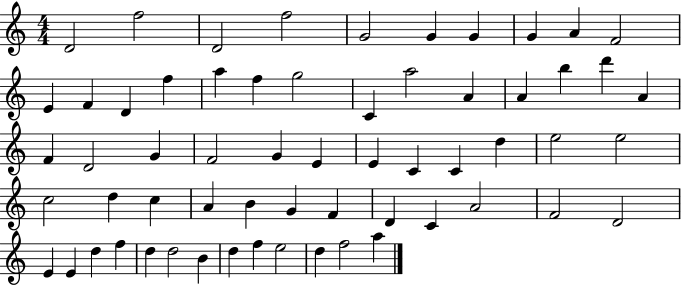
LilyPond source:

{
  \clef treble
  \numericTimeSignature
  \time 4/4
  \key c \major
  d'2 f''2 | d'2 f''2 | g'2 g'4 g'4 | g'4 a'4 f'2 | \break e'4 f'4 d'4 f''4 | a''4 f''4 g''2 | c'4 a''2 a'4 | a'4 b''4 d'''4 a'4 | \break f'4 d'2 g'4 | f'2 g'4 e'4 | e'4 c'4 c'4 d''4 | e''2 e''2 | \break c''2 d''4 c''4 | a'4 b'4 g'4 f'4 | d'4 c'4 a'2 | f'2 d'2 | \break e'4 e'4 d''4 f''4 | d''4 d''2 b'4 | d''4 f''4 e''2 | d''4 f''2 a''4 | \break \bar "|."
}